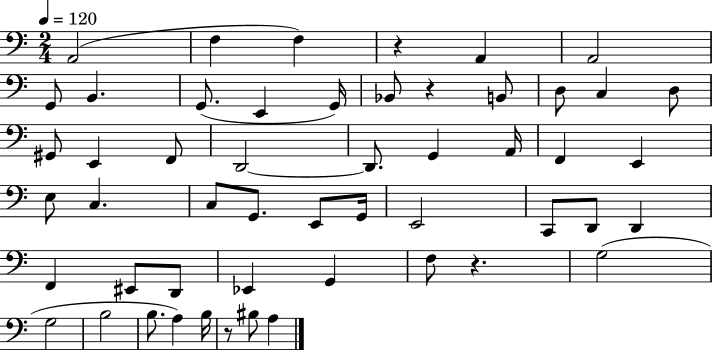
X:1
T:
M:2/4
L:1/8
Q:1/4=120
K:C clef=bass
(A,,4 | F,2 F,2) | z2 A,,2 | A,,4 |
G,, B,,3 | (G,,3/2 E,,2 G,,/2) | _B,, z2 =B,, | D, C,2 D, |
^G,, E,,2 F,, | D,,4- | D,,3/2 G,,2 A,,/2 | F,,2 E,,2 |
E, C,3 | C, G,,3/2 E,, G,,/2 | E,,4 | C,, D,, D,,2 |
F,,2 ^E,, D,, | _E,,2 G,,2 | F, z3 | (G,4 |
G,4 | B,4 | B,3/2 A,2) B,/2 | z ^B, A,2 |]